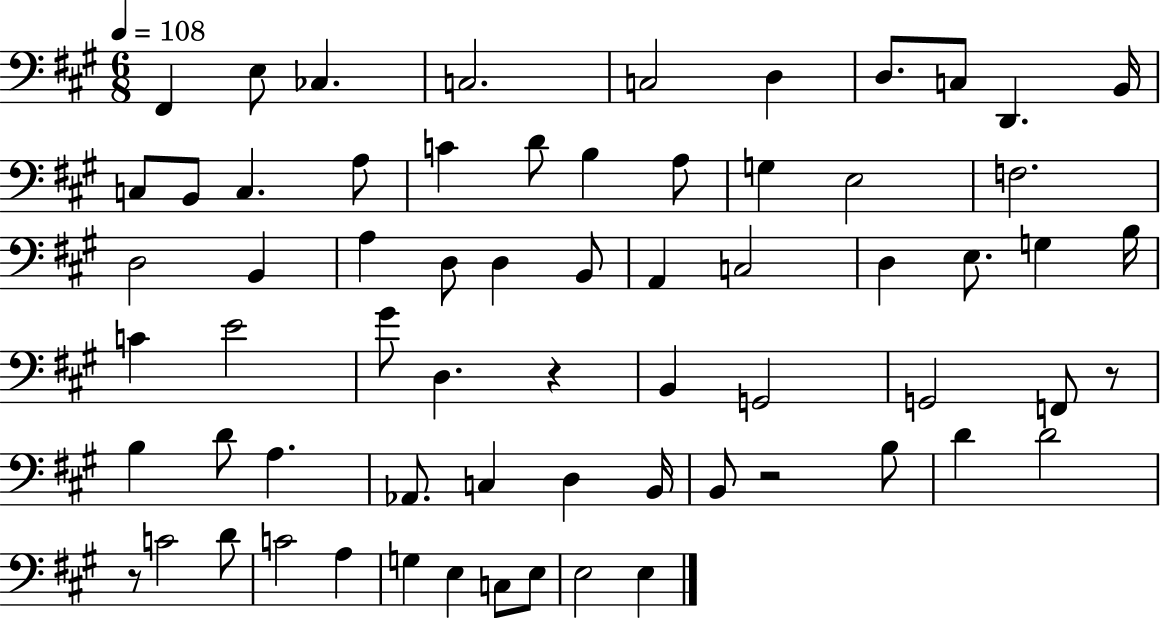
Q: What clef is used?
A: bass